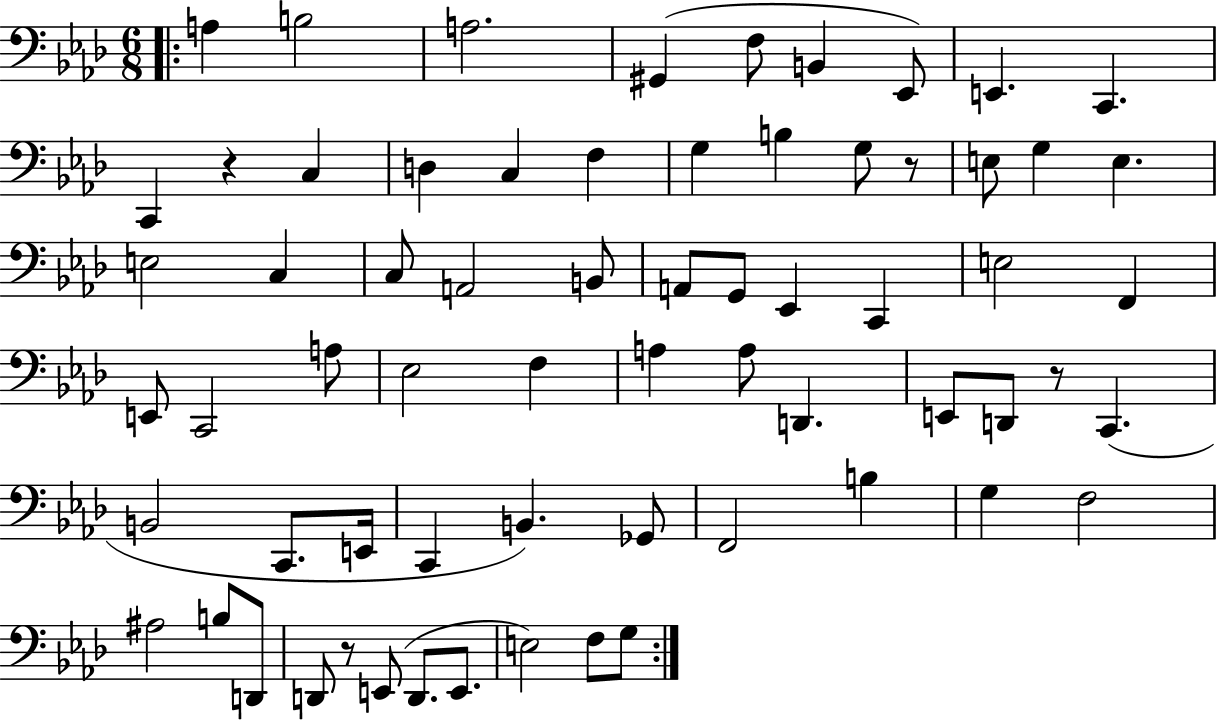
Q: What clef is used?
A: bass